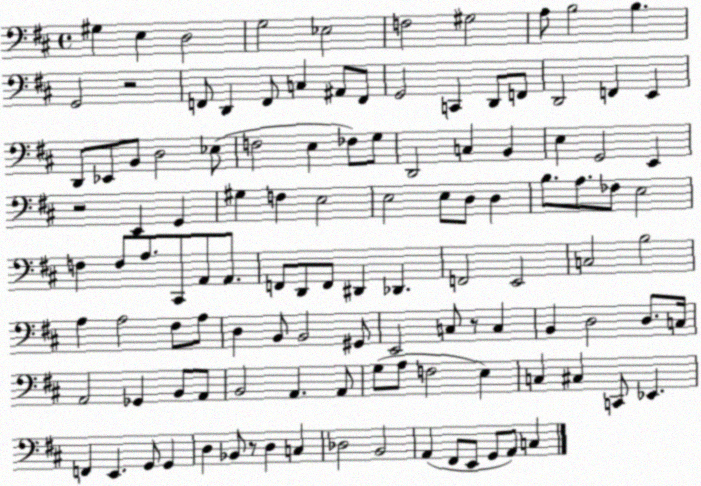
X:1
T:
M:C
L:1/8
K:D clef=bass
^G,2 E,2 D,4 | G,4 _E,4 | =F,4 ^G,4 | A, B,4 B,3 |
G,,4 z4 | =F,, D,,2 =F,, =C,2 ^A,, =F,, | G,,4 =C,,2 D,, =F,, | D,,4 =F,,2 E,,2 |
D,, _E,, B,, D,4 (_E, | =F,4 E,2 _F,) G, | D,,4 =C,2 B,,2 | E,2 G,,4 E,,2 |
z4 E,,2 G,,2 | ^G,2 =F,2 E,4 | E,4 E, D, D,2 | B,3/2 A,3/2 _F, E,4 |
=F,2 =F, A,3/2 C,, A,, A,,3/2 | =F,, D,, =F,, ^D,,2 _D,,3 | =F,,4 E,,4 | =C,4 B,4 |
A,2 A,4 F, A, | D,2 B,, B,,4 ^G,, | E,,4 =C, z =C,2 | B,,2 D,4 D,3/2 =C,/2 |
A,,4 _G,,2 B,, A,, | B,,4 A,,3 A,, | (G, A, =F,4 E,2) | =C,2 ^C,2 =C,, _E,,3 |
=F,,2 E,,3 G,, G,,2 | D,2 _B,, z D,2 =C,2 | _D,4 B,,4 | (A,,2 F,, E,, G,, A,,) =C,2 |]